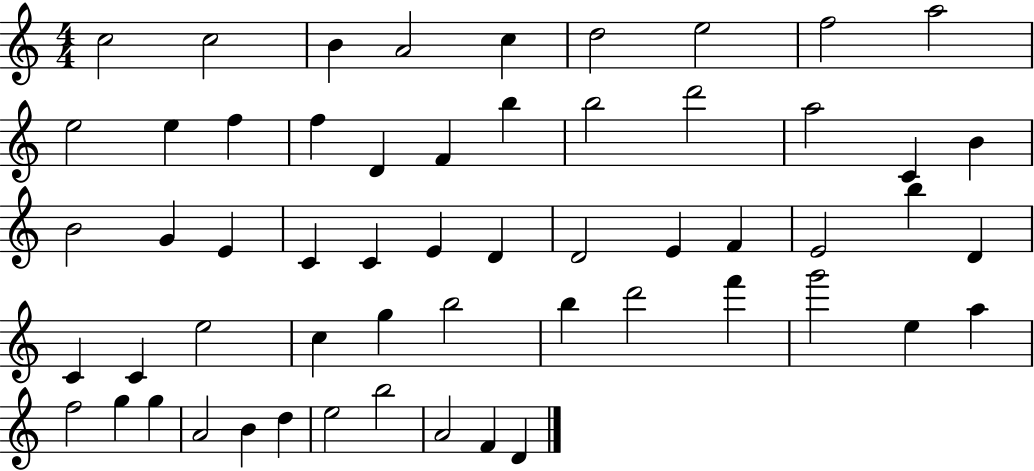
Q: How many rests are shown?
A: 0